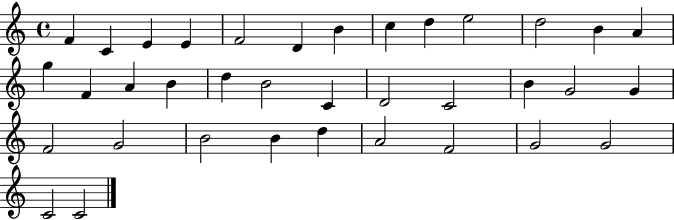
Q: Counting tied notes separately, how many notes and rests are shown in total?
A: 36